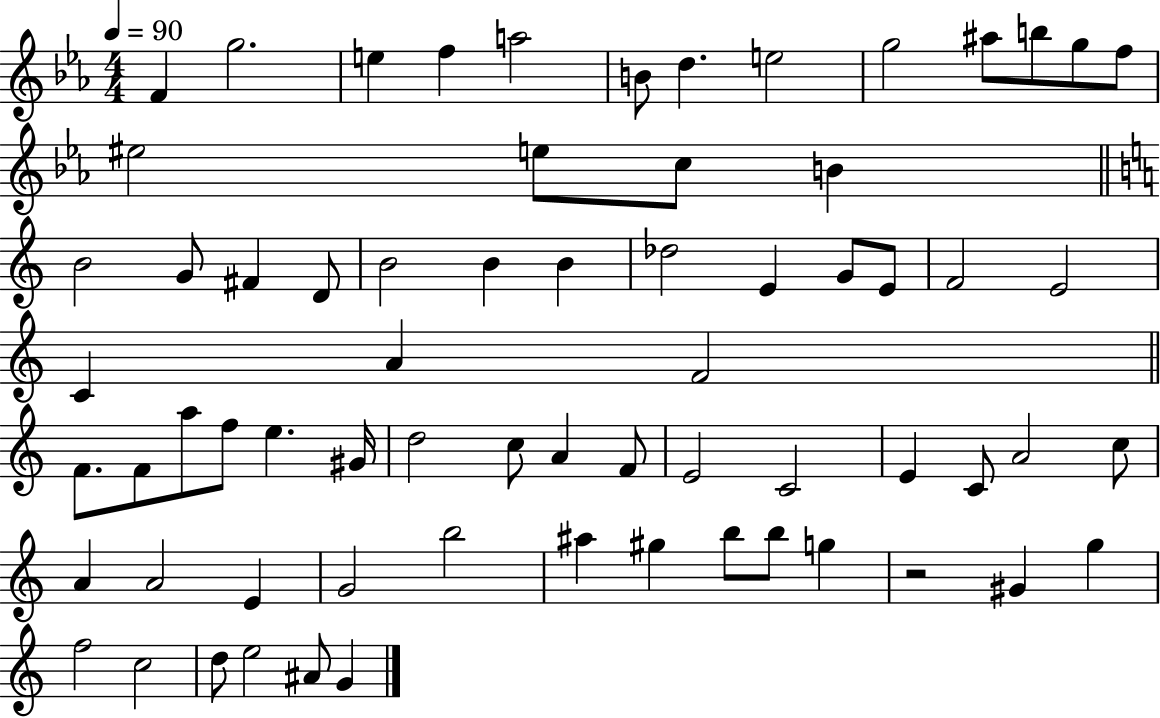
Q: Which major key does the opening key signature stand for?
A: Eb major